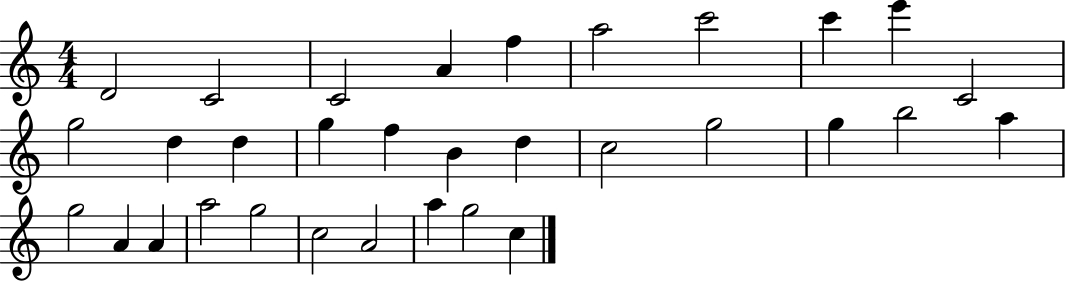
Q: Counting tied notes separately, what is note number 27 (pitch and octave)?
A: G5